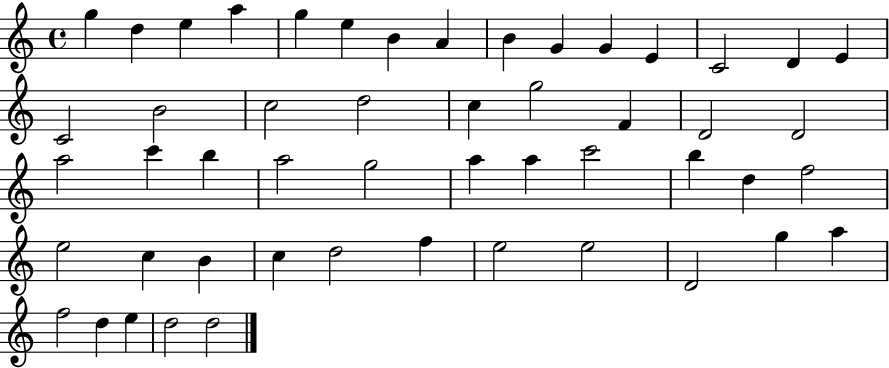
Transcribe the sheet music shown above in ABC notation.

X:1
T:
M:C
L:1/8
K:C
g2 d2 e2 a2 | g2 e2 B2 A2 | B2 G2 G2 E2 | C4 D2 E2 |
C4 B4 | c4 d4 | c2 g4 F2 | D4 D4 |
a4 c'2 b2 | a4 g4 | a2 a2 c'4 | b2 d2 f4 |
e4 c2 B2 | c2 d4 f2 | e4 e4 | D4 g2 a2 |
f4 d2 e2 | d4 d4 |]